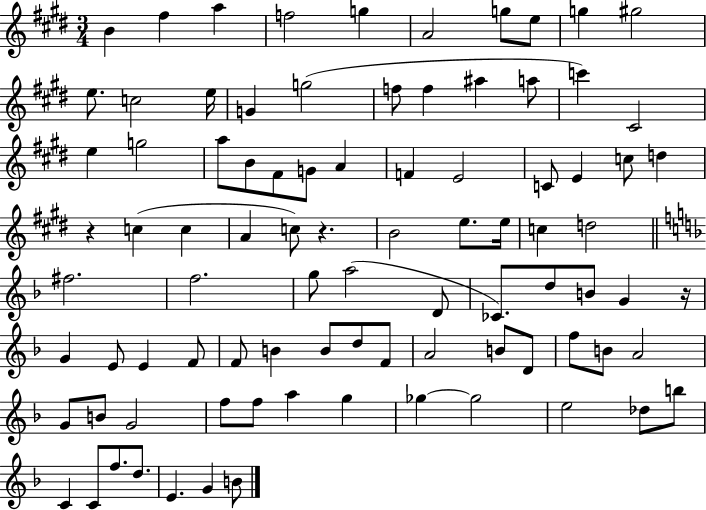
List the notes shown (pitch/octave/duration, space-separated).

B4/q F#5/q A5/q F5/h G5/q A4/h G5/e E5/e G5/q G#5/h E5/e. C5/h E5/s G4/q G5/h F5/e F5/q A#5/q A5/e C6/q C#4/h E5/q G5/h A5/e B4/e F#4/e G4/e A4/q F4/q E4/h C4/e E4/q C5/e D5/q R/q C5/q C5/q A4/q C5/e R/q. B4/h E5/e. E5/s C5/q D5/h F#5/h. F5/h. G5/e A5/h D4/e Cb4/e. D5/e B4/e G4/q R/s G4/q E4/e E4/q F4/e F4/e B4/q B4/e D5/e F4/e A4/h B4/e D4/e F5/e B4/e A4/h G4/e B4/e G4/h F5/e F5/e A5/q G5/q Gb5/q Gb5/h E5/h Db5/e B5/e C4/q C4/e F5/e. D5/e. E4/q. G4/q B4/e